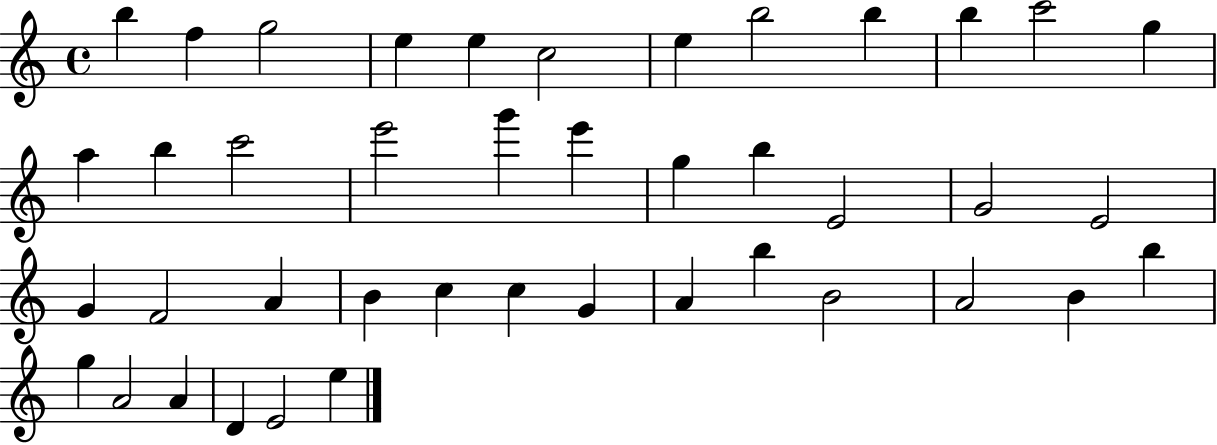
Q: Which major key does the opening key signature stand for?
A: C major